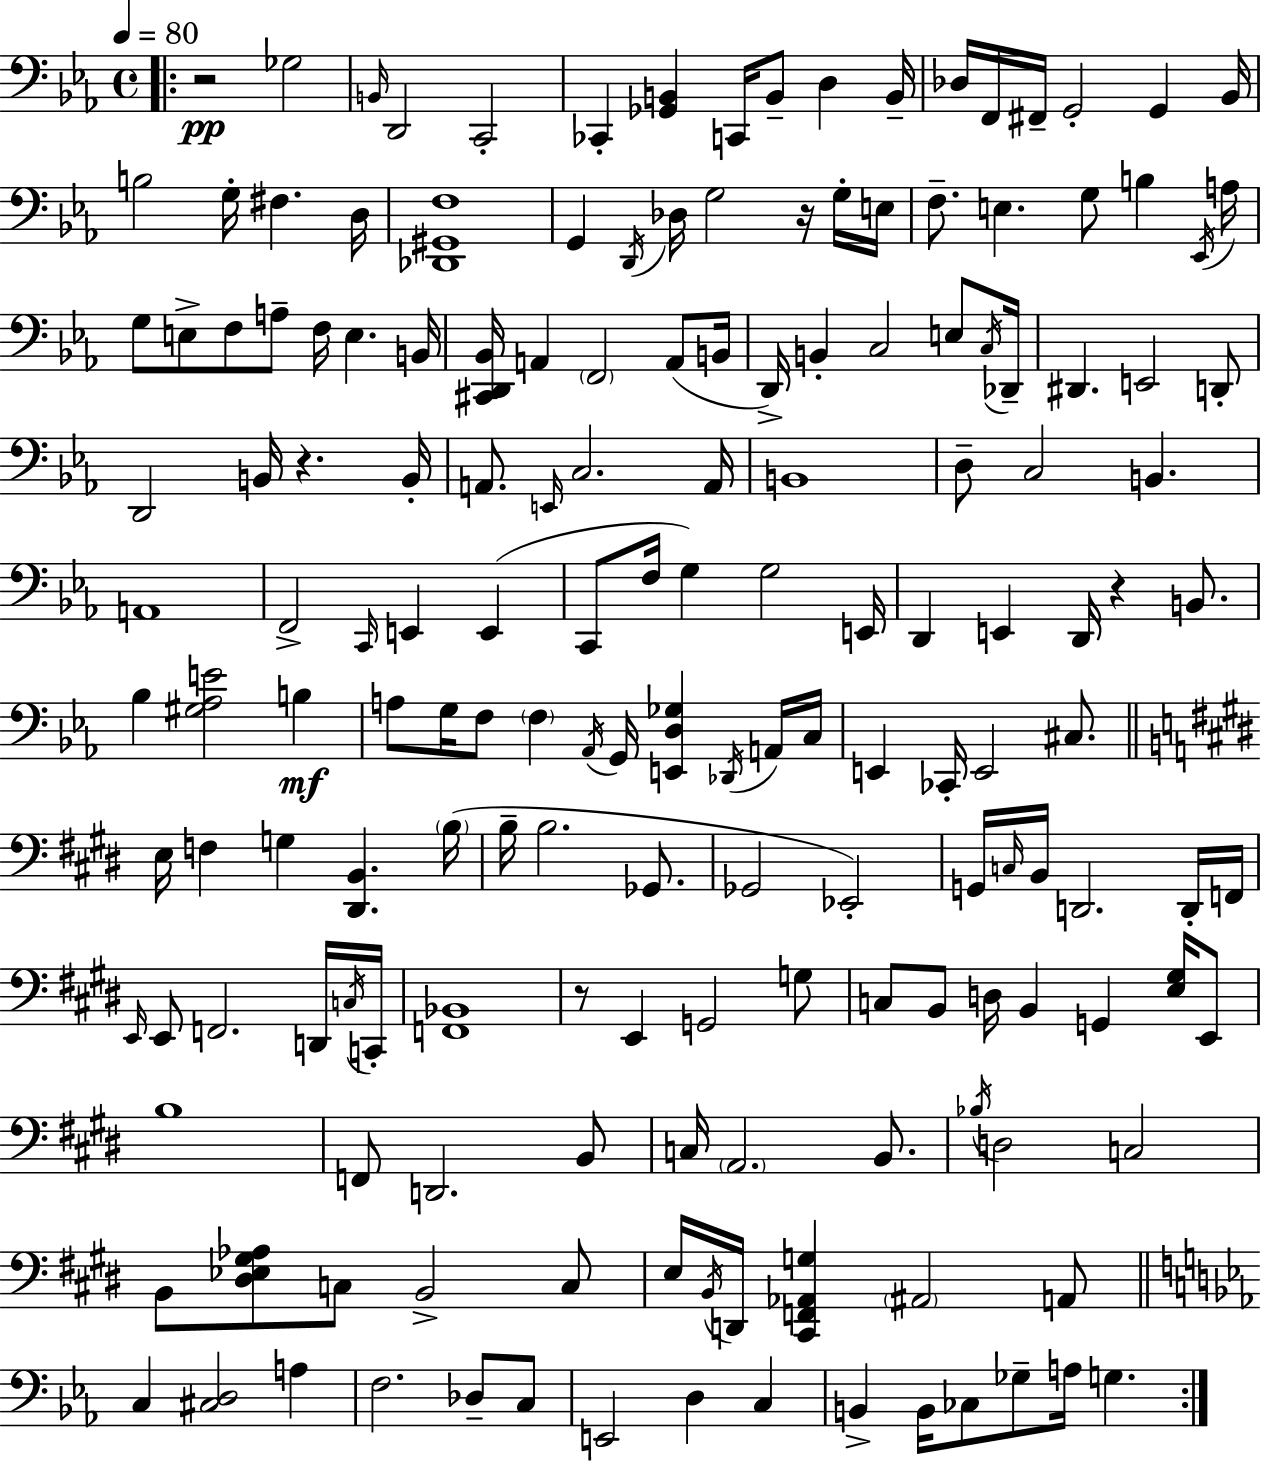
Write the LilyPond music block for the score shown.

{
  \clef bass
  \time 4/4
  \defaultTimeSignature
  \key c \minor
  \tempo 4 = 80
  \repeat volta 2 { \bar ".|:" r2\pp ges2 | \grace { b,16 } d,2 c,2-. | ces,4-. <ges, b,>4 c,16 b,8-- d4 b,16-- | des16 f,16 fis,16-- g,2-. g,4 bes,16 | \break b2 g16-. fis4. d16 | <des, gis, f>1 | g,4 \acciaccatura { d,16 } des16 g2 r16 g16-. e16 | f8.-- e4. g8 b4 \acciaccatura { ees,16 } a16 | \break g8 e8-> f8 a8-- f16 e4. b,16 | <cis, d, bes,>16 a,4 \parenthesize f,2 a,8( b,16 | d,16->) b,4-. c2 e8 \acciaccatura { c16 } des,16-- | dis,4. e,2 d,8-. | \break d,2 b,16 r4. b,16-. | a,8. \grace { e,16 } c2. a,16 | b,1 | d8-- c2 b,4. | \break a,1 | f,2-> \grace { c,16 } e,4 e,4( | c,8 f16 g4) g2 e,16 | d,4 e,4 d,16 r4 b,8. | \break bes4 <gis aes e'>2 b4\mf | a8 g16 f8 \parenthesize f4 \acciaccatura { aes,16 } g,16 <e, d ges>4 \acciaccatura { des,16 } a,16 c16 | e,4 ces,16-. e,2 cis8. | \bar "||" \break \key e \major e16 f4 g4 <dis, b,>4. \parenthesize b16( | b16-- b2. ges,8. | ges,2 ees,2-.) | g,16 \grace { c16 } b,16 d,2. d,16-. f,16 | \break \grace { e,16 } e,8 f,2. d,16 \acciaccatura { c16 } c,16-. | <f, bes,>1 | r8 e,4 g,2 g8 | c8 b,8 d16 b,4 g,4 <e gis>16 e,8 | \break b1 | f,8 d,2. b,8 | c16 \parenthesize a,2. b,8. | \acciaccatura { bes16 } d2 c2 | \break b,8 <dis ees gis aes>8 c8 b,2-> c8 | e16 \acciaccatura { b,16 } d,16 <cis, f, aes, g>4 \parenthesize ais,2 a,8 | \bar "||" \break \key ees \major c4 <cis d>2 a4 | f2. des8-- c8 | e,2 d4 c4 | b,4-> b,16 ces8 ges8-- a16 g4. | \break }
}